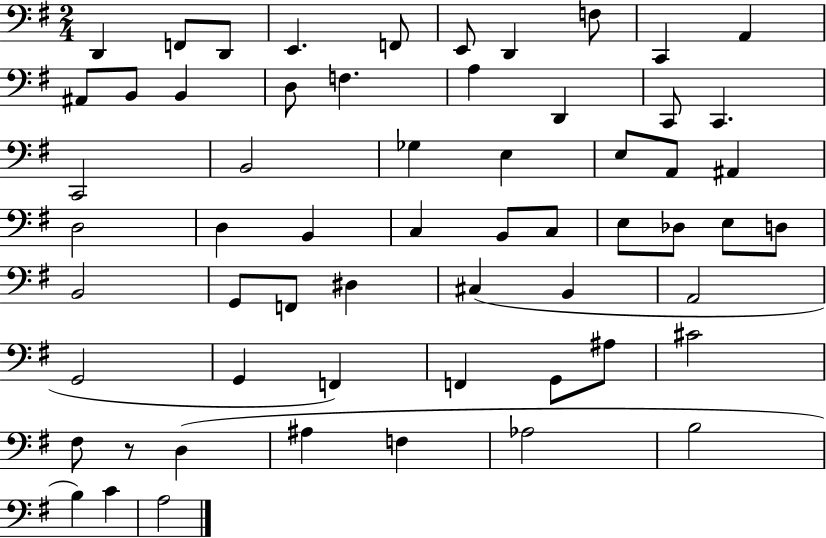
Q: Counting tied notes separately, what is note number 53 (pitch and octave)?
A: A#3